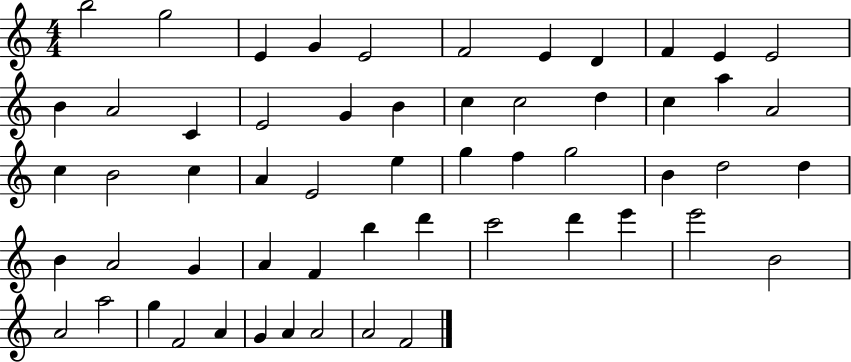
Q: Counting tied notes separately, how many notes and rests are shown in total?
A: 57